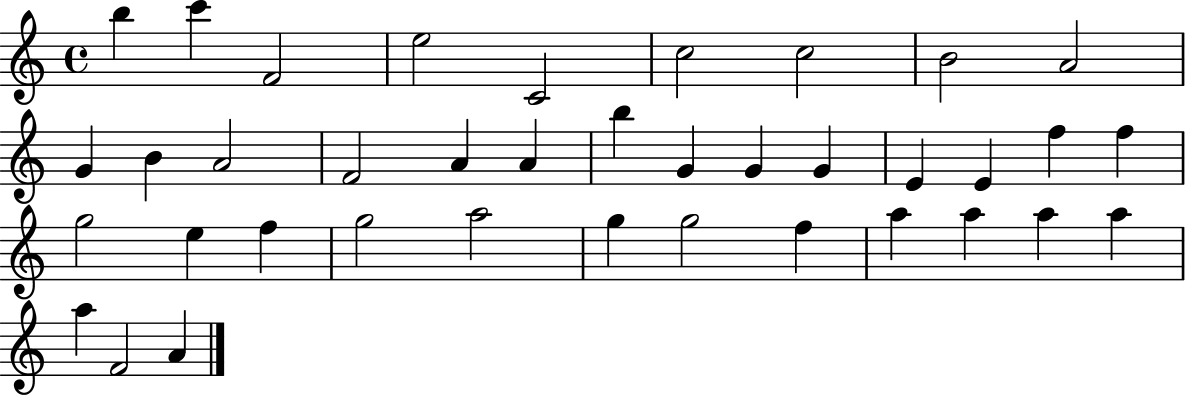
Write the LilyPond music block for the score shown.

{
  \clef treble
  \time 4/4
  \defaultTimeSignature
  \key c \major
  b''4 c'''4 f'2 | e''2 c'2 | c''2 c''2 | b'2 a'2 | \break g'4 b'4 a'2 | f'2 a'4 a'4 | b''4 g'4 g'4 g'4 | e'4 e'4 f''4 f''4 | \break g''2 e''4 f''4 | g''2 a''2 | g''4 g''2 f''4 | a''4 a''4 a''4 a''4 | \break a''4 f'2 a'4 | \bar "|."
}